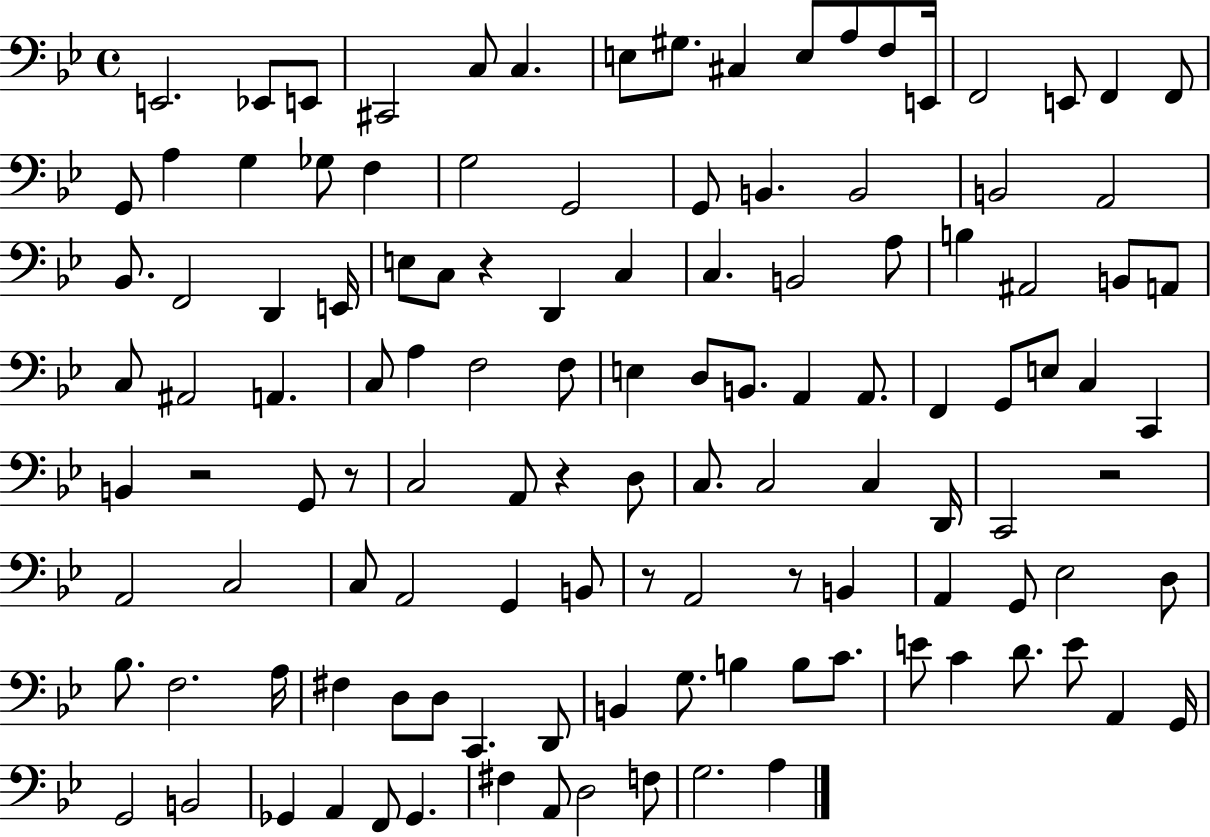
{
  \clef bass
  \time 4/4
  \defaultTimeSignature
  \key bes \major
  e,2. ees,8 e,8 | cis,2 c8 c4. | e8 gis8. cis4 e8 a8 f8 e,16 | f,2 e,8 f,4 f,8 | \break g,8 a4 g4 ges8 f4 | g2 g,2 | g,8 b,4. b,2 | b,2 a,2 | \break bes,8. f,2 d,4 e,16 | e8 c8 r4 d,4 c4 | c4. b,2 a8 | b4 ais,2 b,8 a,8 | \break c8 ais,2 a,4. | c8 a4 f2 f8 | e4 d8 b,8. a,4 a,8. | f,4 g,8 e8 c4 c,4 | \break b,4 r2 g,8 r8 | c2 a,8 r4 d8 | c8. c2 c4 d,16 | c,2 r2 | \break a,2 c2 | c8 a,2 g,4 b,8 | r8 a,2 r8 b,4 | a,4 g,8 ees2 d8 | \break bes8. f2. a16 | fis4 d8 d8 c,4. d,8 | b,4 g8. b4 b8 c'8. | e'8 c'4 d'8. e'8 a,4 g,16 | \break g,2 b,2 | ges,4 a,4 f,8 ges,4. | fis4 a,8 d2 f8 | g2. a4 | \break \bar "|."
}